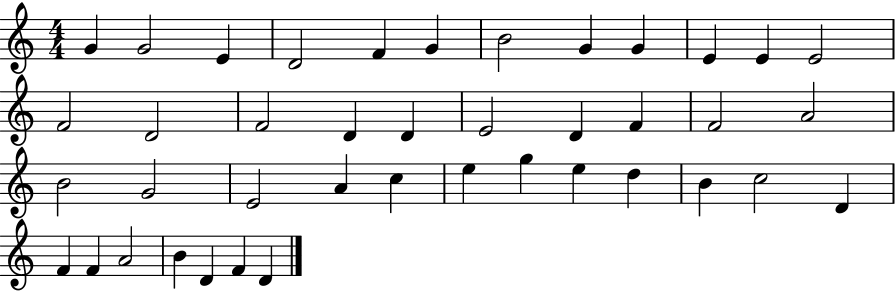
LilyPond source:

{
  \clef treble
  \numericTimeSignature
  \time 4/4
  \key c \major
  g'4 g'2 e'4 | d'2 f'4 g'4 | b'2 g'4 g'4 | e'4 e'4 e'2 | \break f'2 d'2 | f'2 d'4 d'4 | e'2 d'4 f'4 | f'2 a'2 | \break b'2 g'2 | e'2 a'4 c''4 | e''4 g''4 e''4 d''4 | b'4 c''2 d'4 | \break f'4 f'4 a'2 | b'4 d'4 f'4 d'4 | \bar "|."
}